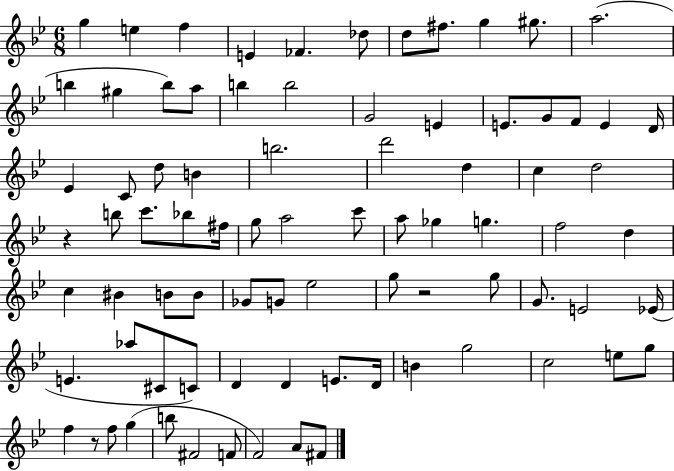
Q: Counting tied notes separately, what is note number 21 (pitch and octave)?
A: G4